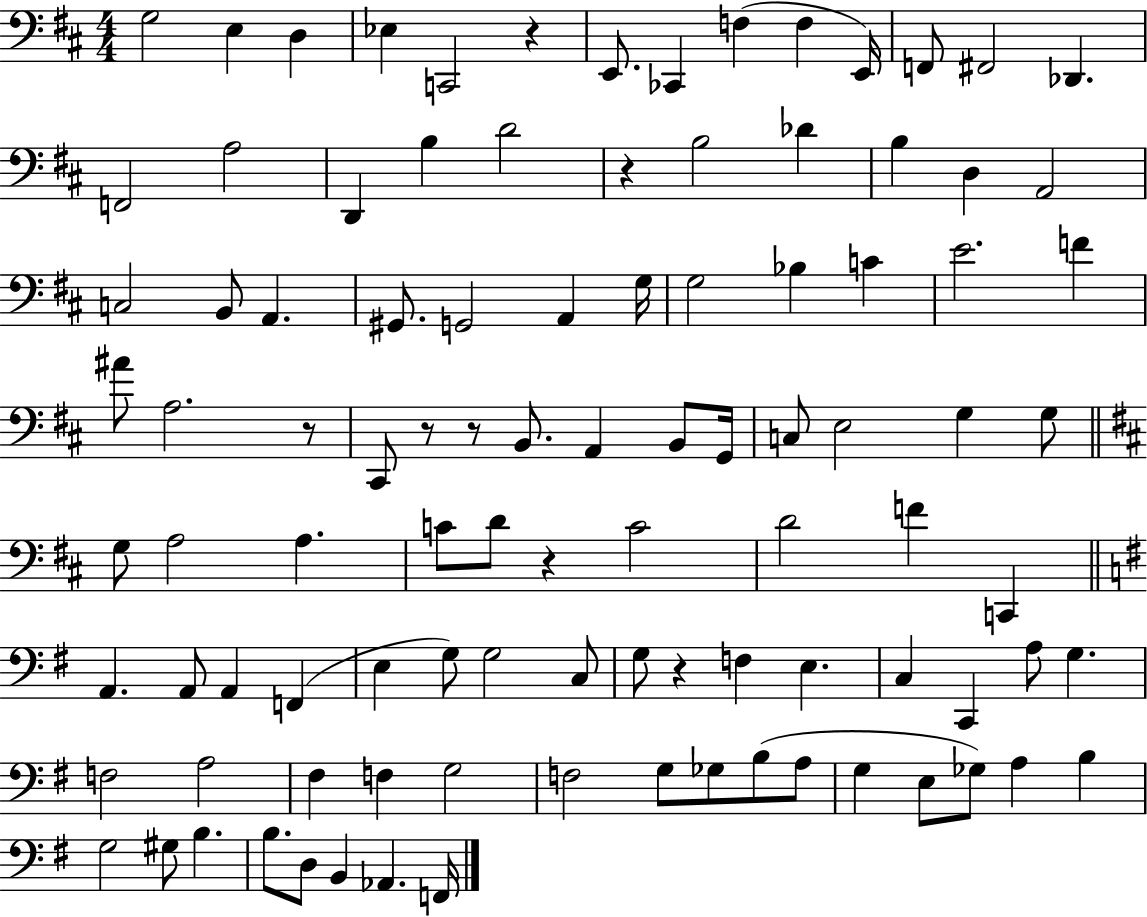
G3/h E3/q D3/q Eb3/q C2/h R/q E2/e. Cb2/q F3/q F3/q E2/s F2/e F#2/h Db2/q. F2/h A3/h D2/q B3/q D4/h R/q B3/h Db4/q B3/q D3/q A2/h C3/h B2/e A2/q. G#2/e. G2/h A2/q G3/s G3/h Bb3/q C4/q E4/h. F4/q A#4/e A3/h. R/e C#2/e R/e R/e B2/e. A2/q B2/e G2/s C3/e E3/h G3/q G3/e G3/e A3/h A3/q. C4/e D4/e R/q C4/h D4/h F4/q C2/q A2/q. A2/e A2/q F2/q E3/q G3/e G3/h C3/e G3/e R/q F3/q E3/q. C3/q C2/q A3/e G3/q. F3/h A3/h F#3/q F3/q G3/h F3/h G3/e Gb3/e B3/e A3/e G3/q E3/e Gb3/e A3/q B3/q G3/h G#3/e B3/q. B3/e. D3/e B2/q Ab2/q. F2/s